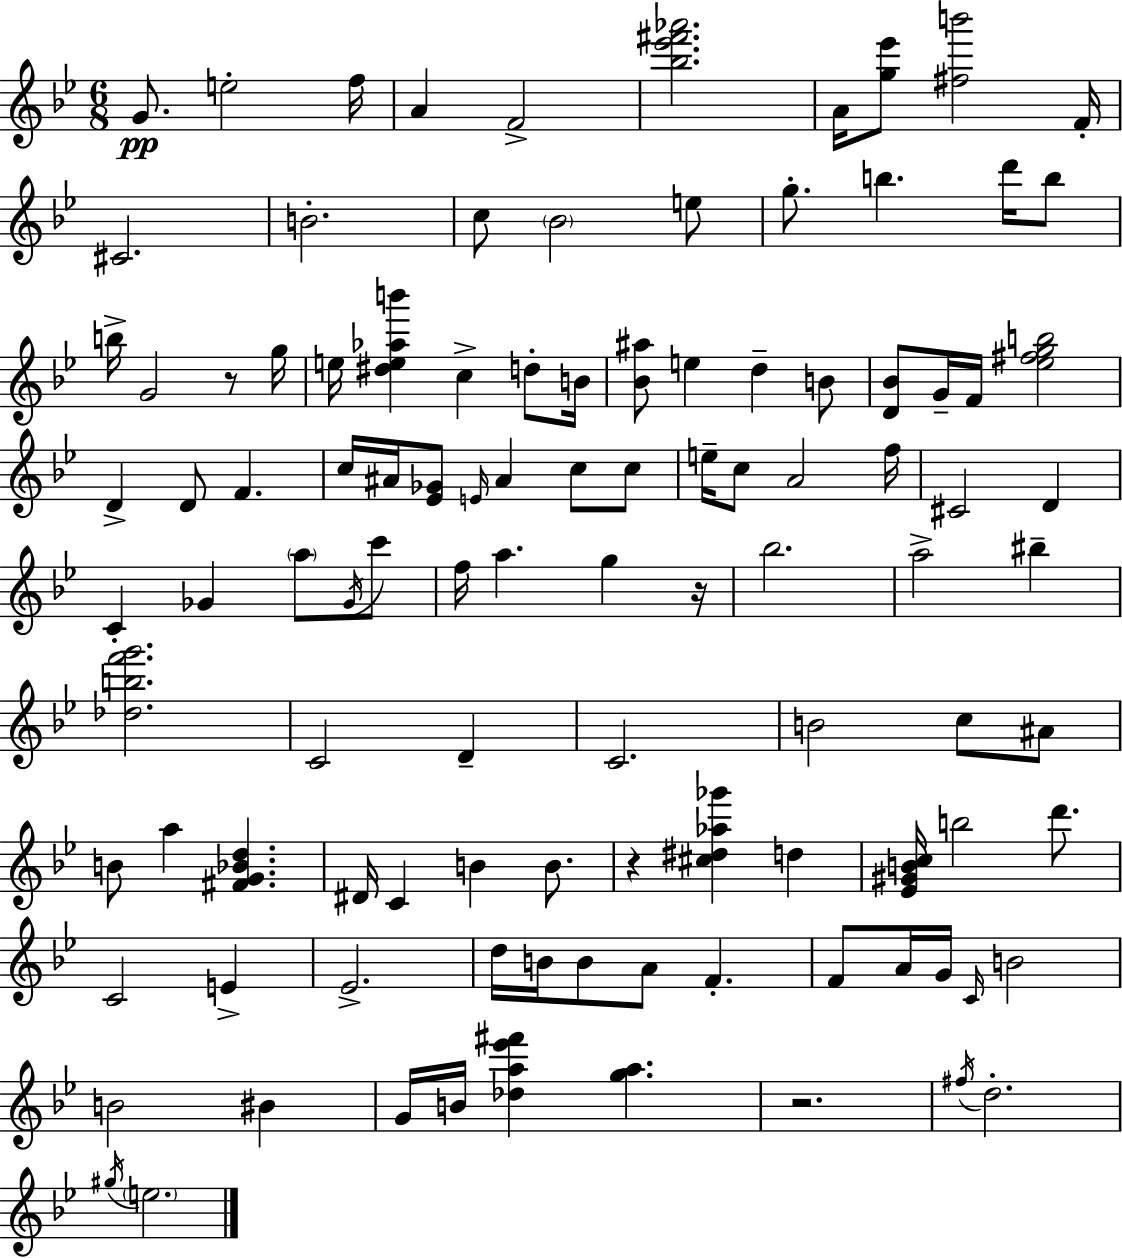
G4/e. E5/h F5/s A4/q F4/h [Bb5,Eb6,F#6,Ab6]/h. A4/s [G5,Eb6]/e [F#5,B6]/h F4/s C#4/h. B4/h. C5/e Bb4/h E5/e G5/e. B5/q. D6/s B5/e B5/s G4/h R/e G5/s E5/s [D#5,E5,Ab5,B6]/q C5/q D5/e B4/s [Bb4,A#5]/e E5/q D5/q B4/e [D4,Bb4]/e G4/s F4/s [Eb5,F#5,G5,B5]/h D4/q D4/e F4/q. C5/s A#4/s [Eb4,Gb4]/e {E4/s} A#4/q C5/e C5/e E5/s C5/e A4/h F5/s C#4/h D4/q C4/q Gb4/q A5/e {Gb4/s} C6/e F5/s A5/q. G5/q R/s Bb5/h. A5/h B#5/q [Db5,B5,F6,G6]/h. C4/h D4/q C4/h. B4/h C5/e A#4/e B4/e A5/q [F#4,G4,Bb4,D5]/q. D#4/s C4/q B4/q B4/e. R/q [C#5,D#5,Ab5,Gb6]/q D5/q [Eb4,G#4,B4,C5]/s B5/h D6/e. C4/h E4/q Eb4/h. D5/s B4/s B4/e A4/e F4/q. F4/e A4/s G4/s {C4/s} B4/h B4/h B#4/q G4/s B4/s [Db5,A5,Eb6,F#6]/q [G5,A5]/q. R/h. {F#5/s} D5/h. {G#5/s} E5/h.